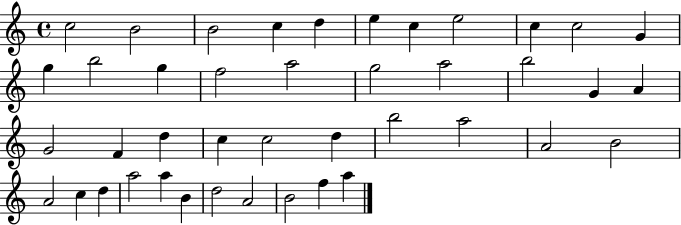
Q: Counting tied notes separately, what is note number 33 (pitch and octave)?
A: C5